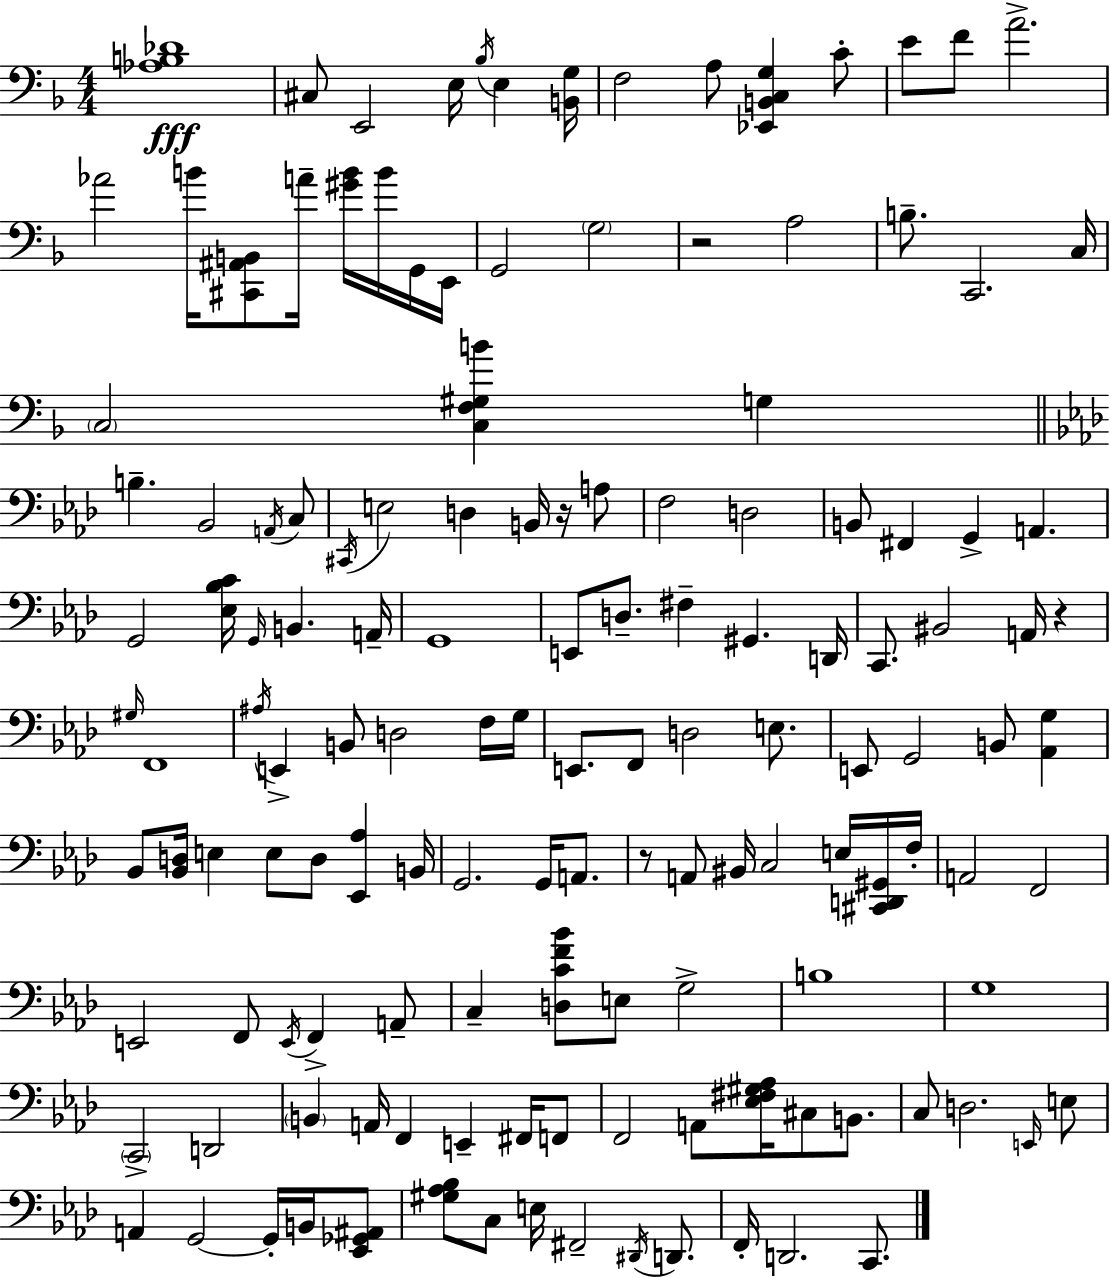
{
  \clef bass
  \numericTimeSignature
  \time 4/4
  \key d \minor
  <aes b des'>1\fff | cis8 e,2 e16 \acciaccatura { bes16 } e4 <b, g>16 | f2 a8 <ees, b, c g>4 c'8-. | e'8 f'8 a'2.-> | \break aes'2 b'16 <cis, ais, b,>8 a'16-- <gis' b'>16 b'16 g,16 e,16 | g,2 \parenthesize g2 | r2 a2 | b8.-- c,2. c16 | \break \parenthesize c2 <c f gis b'>4 g4 | \bar "||" \break \key aes \major b4.-- bes,2 \acciaccatura { a,16 } c8 | \acciaccatura { cis,16 } e2 d4 b,16 r16 a8 | f2 d2 | b,8 fis,4 g,4-> a,4. | \break g,2 <ees bes c'>16 \grace { g,16 } b,4. a,16-- | g,1 | e,8 d8.-- fis4-- gis,4. d,16 | c,8. bis,2 a,16 r4 | \break \grace { gis16 } f,1 | \acciaccatura { ais16 } e,4-> b,8 d2 f16 g16 | e,8. f,8 d2 e8. | e,8 g,2 b,8 <aes, g>4 | \break bes,8 <bes, d>16 e4 e8 d8 <ees, aes>4 b,16 | g,2. g,16 a,8. | r8 a,8 bis,16 c2 e16 <cis, d, gis,>16 f16-. | a,2 f,2 | \break e,2 f,8 \acciaccatura { e,16 } f,4-> a,8-- | c4-- <d c' f' bes'>8 e8 g2-> | b1 | g1 | \break \parenthesize c,2-> d,2 | \parenthesize b,4 a,16 f,4 e,4-- fis,16 f,8 | f,2 a,8 <ees fis gis aes>16 cis8 b,8. | c8 d2. \grace { e,16 } e8 | \break a,4 g,2~ g,16-. b,16 <ees, ges, ais,>8 | <gis aes bes>8 c8 e16 fis,2-- \acciaccatura { dis,16 } d,8. | f,16-. d,2. c,8. | \bar "|."
}